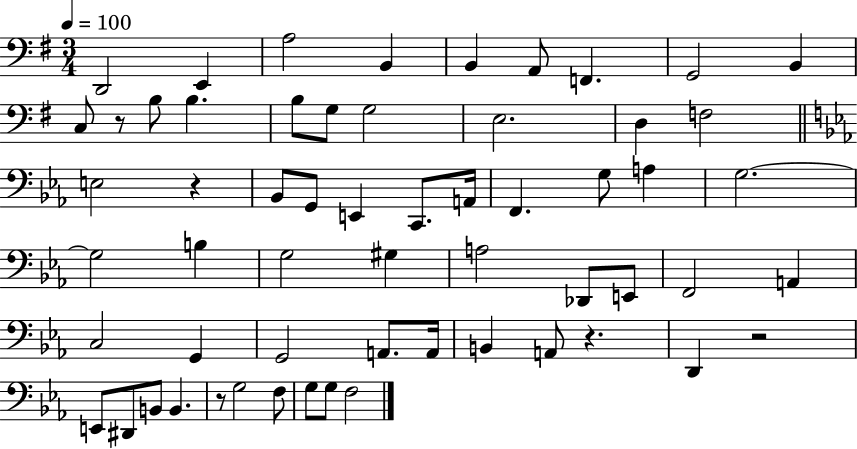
D2/h E2/q A3/h B2/q B2/q A2/e F2/q. G2/h B2/q C3/e R/e B3/e B3/q. B3/e G3/e G3/h E3/h. D3/q F3/h E3/h R/q Bb2/e G2/e E2/q C2/e. A2/s F2/q. G3/e A3/q G3/h. G3/h B3/q G3/h G#3/q A3/h Db2/e E2/e F2/h A2/q C3/h G2/q G2/h A2/e. A2/s B2/q A2/e R/q. D2/q R/h E2/e D#2/e B2/e B2/q. R/e G3/h F3/e G3/e G3/e F3/h